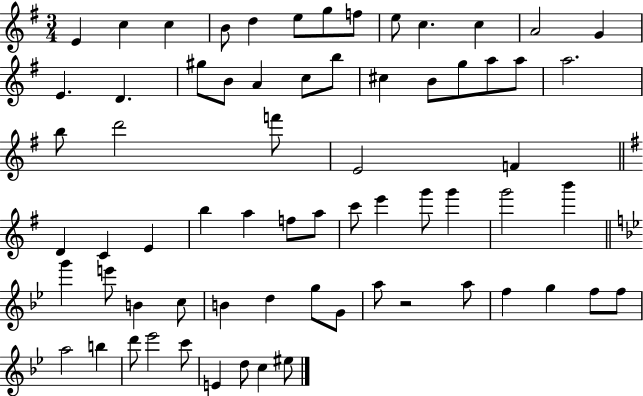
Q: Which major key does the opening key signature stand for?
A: G major